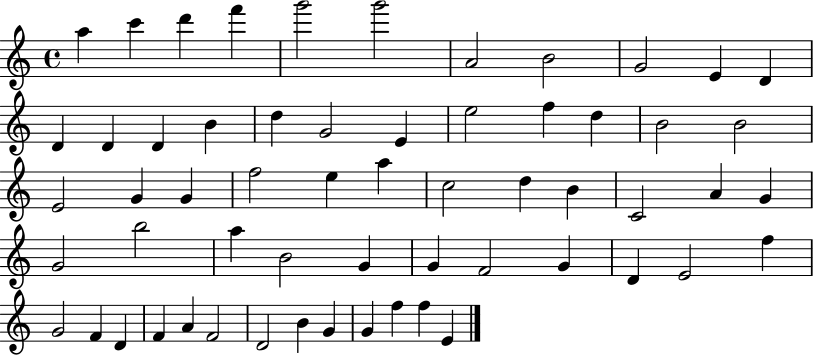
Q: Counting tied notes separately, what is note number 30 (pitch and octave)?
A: C5